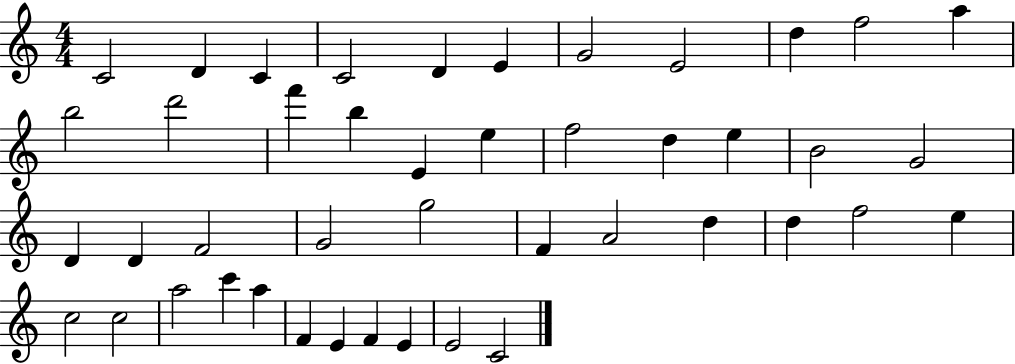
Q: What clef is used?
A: treble